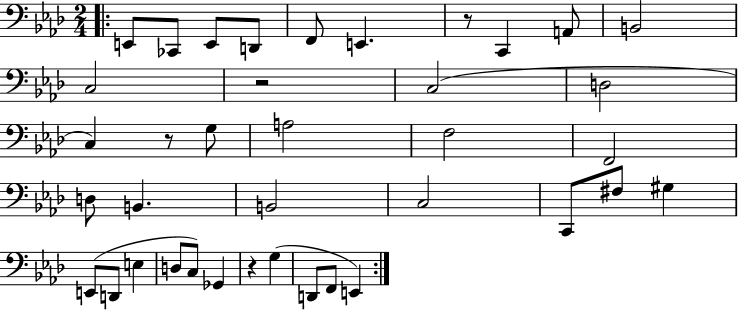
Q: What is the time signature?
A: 2/4